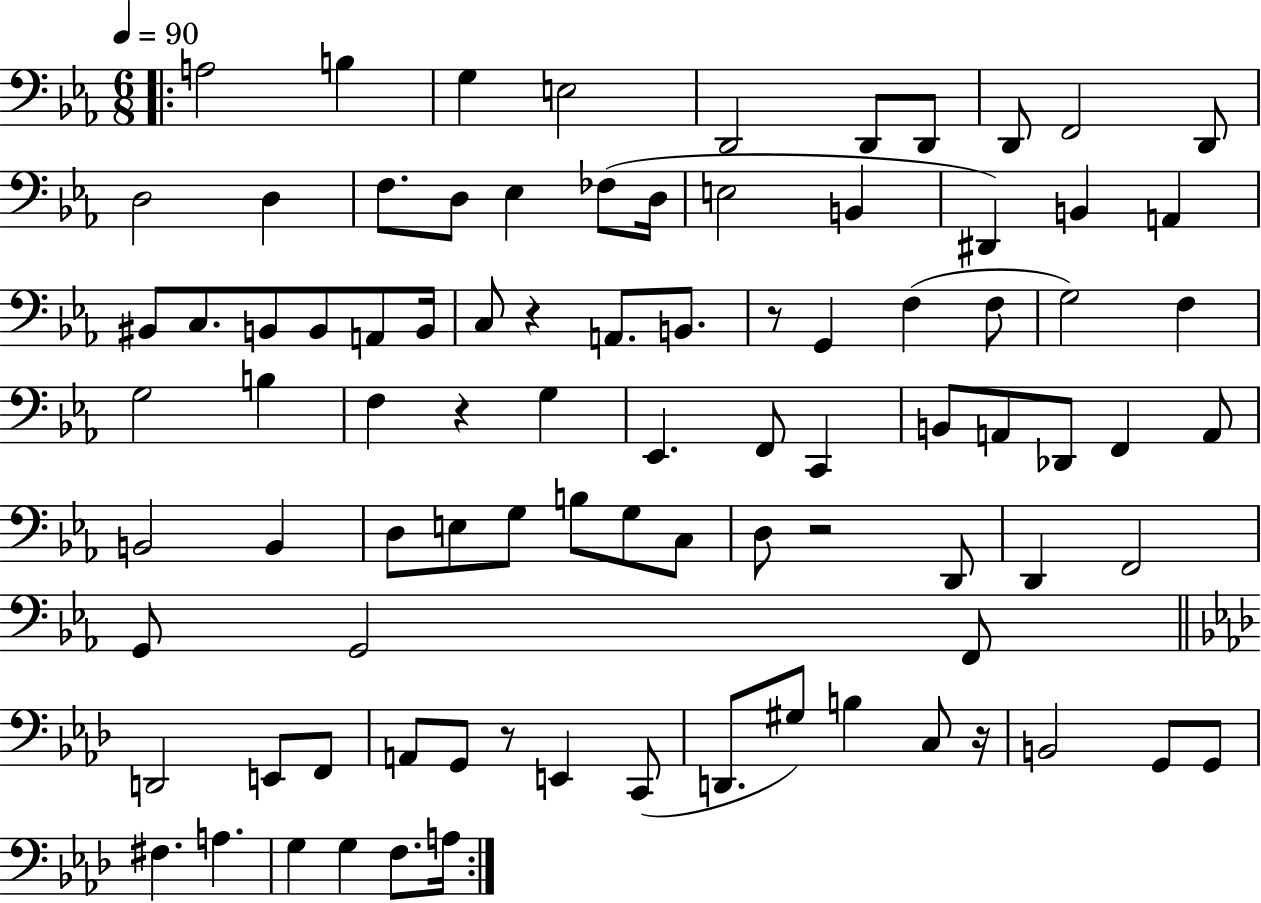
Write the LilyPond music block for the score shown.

{
  \clef bass
  \numericTimeSignature
  \time 6/8
  \key ees \major
  \tempo 4 = 90
  \repeat volta 2 { \bar ".|:" a2 b4 | g4 e2 | d,2 d,8 d,8 | d,8 f,2 d,8 | \break d2 d4 | f8. d8 ees4 fes8( d16 | e2 b,4 | dis,4) b,4 a,4 | \break bis,8 c8. b,8 b,8 a,8 b,16 | c8 r4 a,8. b,8. | r8 g,4 f4( f8 | g2) f4 | \break g2 b4 | f4 r4 g4 | ees,4. f,8 c,4 | b,8 a,8 des,8 f,4 a,8 | \break b,2 b,4 | d8 e8 g8 b8 g8 c8 | d8 r2 d,8 | d,4 f,2 | \break g,8 g,2 f,8 | \bar "||" \break \key aes \major d,2 e,8 f,8 | a,8 g,8 r8 e,4 c,8( | d,8. gis8) b4 c8 r16 | b,2 g,8 g,8 | \break fis4. a4. | g4 g4 f8. a16 | }
}